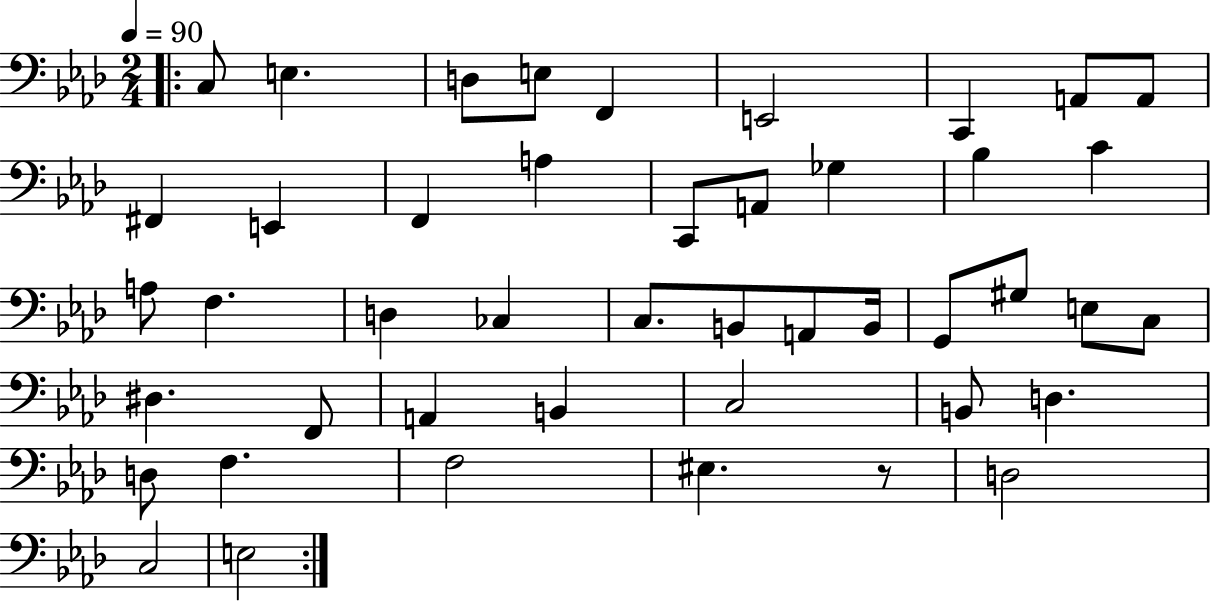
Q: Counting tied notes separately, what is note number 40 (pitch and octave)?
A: F3